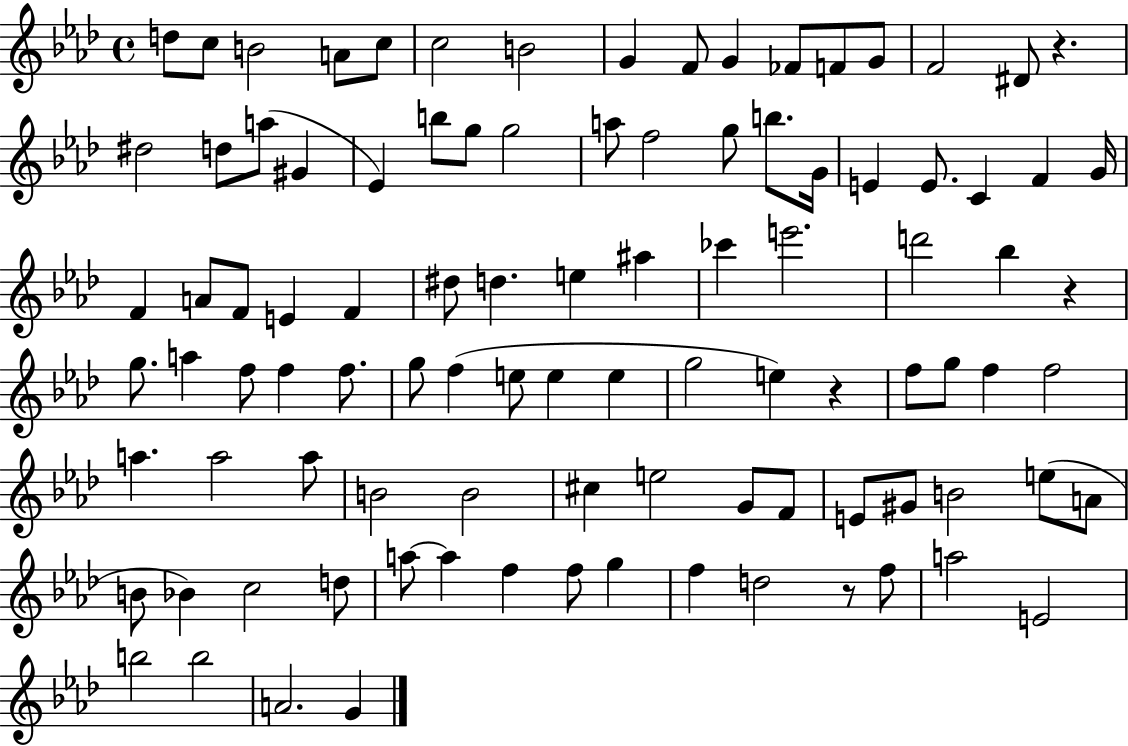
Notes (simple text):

D5/e C5/e B4/h A4/e C5/e C5/h B4/h G4/q F4/e G4/q Fb4/e F4/e G4/e F4/h D#4/e R/q. D#5/h D5/e A5/e G#4/q Eb4/q B5/e G5/e G5/h A5/e F5/h G5/e B5/e. G4/s E4/q E4/e. C4/q F4/q G4/s F4/q A4/e F4/e E4/q F4/q D#5/e D5/q. E5/q A#5/q Cb6/q E6/h. D6/h Bb5/q R/q G5/e. A5/q F5/e F5/q F5/e. G5/e F5/q E5/e E5/q E5/q G5/h E5/q R/q F5/e G5/e F5/q F5/h A5/q. A5/h A5/e B4/h B4/h C#5/q E5/h G4/e F4/e E4/e G#4/e B4/h E5/e A4/e B4/e Bb4/q C5/h D5/e A5/e A5/q F5/q F5/e G5/q F5/q D5/h R/e F5/e A5/h E4/h B5/h B5/h A4/h. G4/q